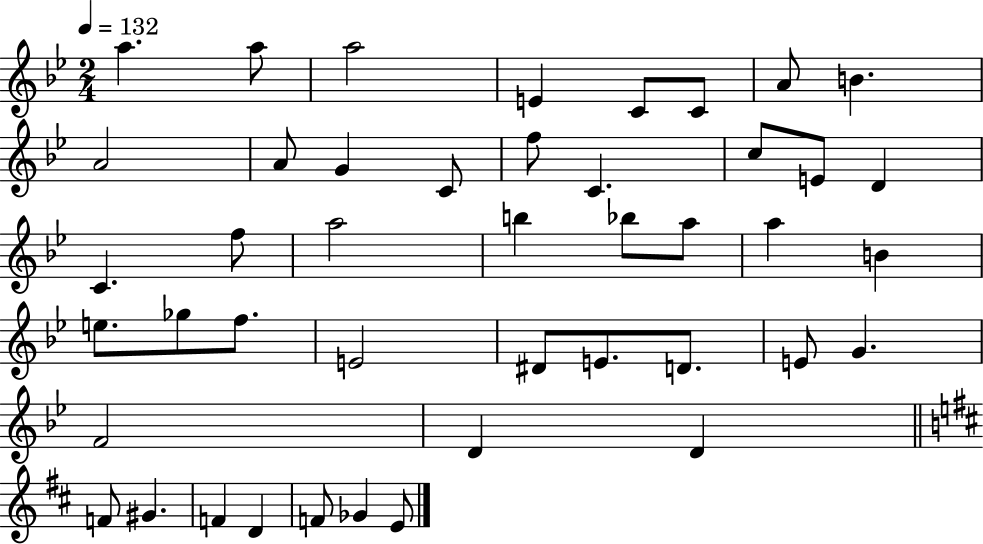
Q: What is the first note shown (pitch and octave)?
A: A5